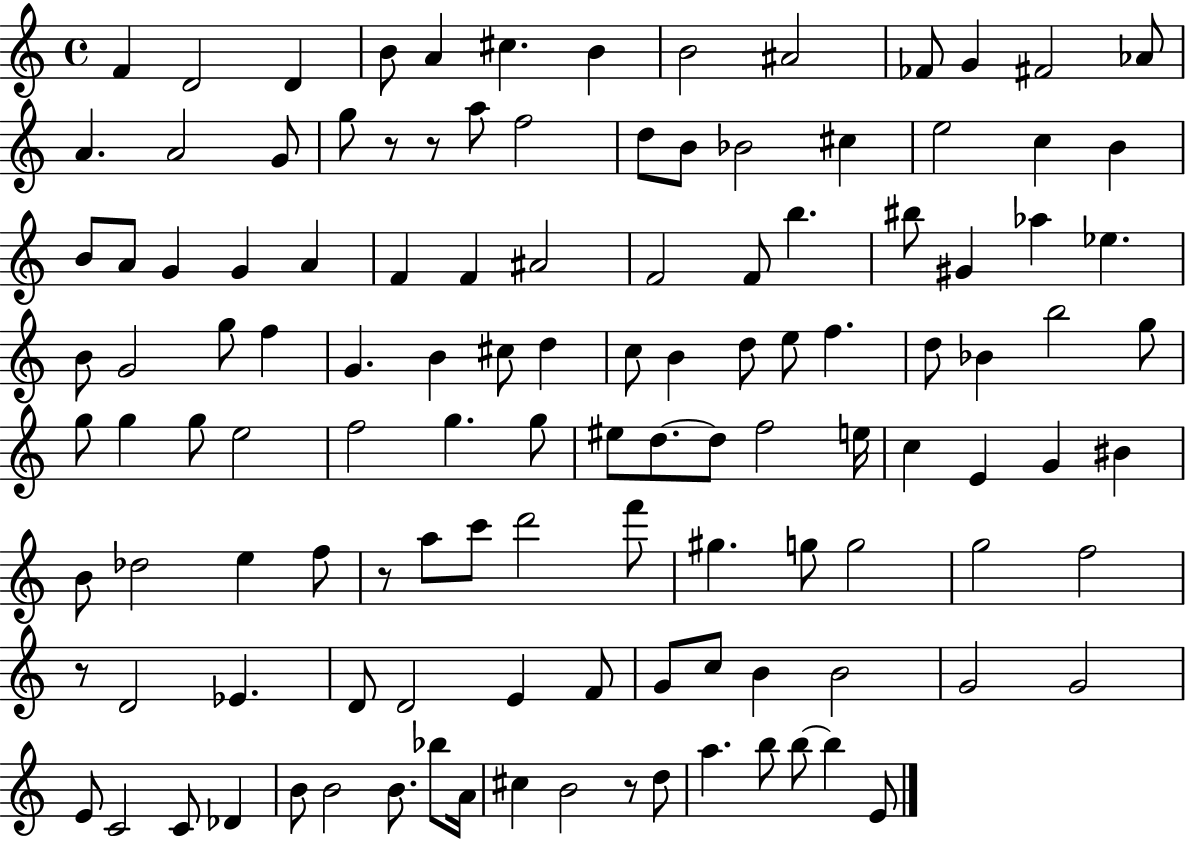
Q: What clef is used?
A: treble